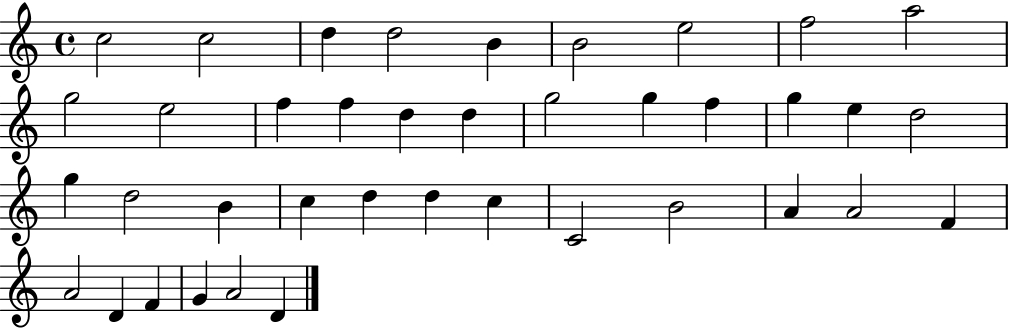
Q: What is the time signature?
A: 4/4